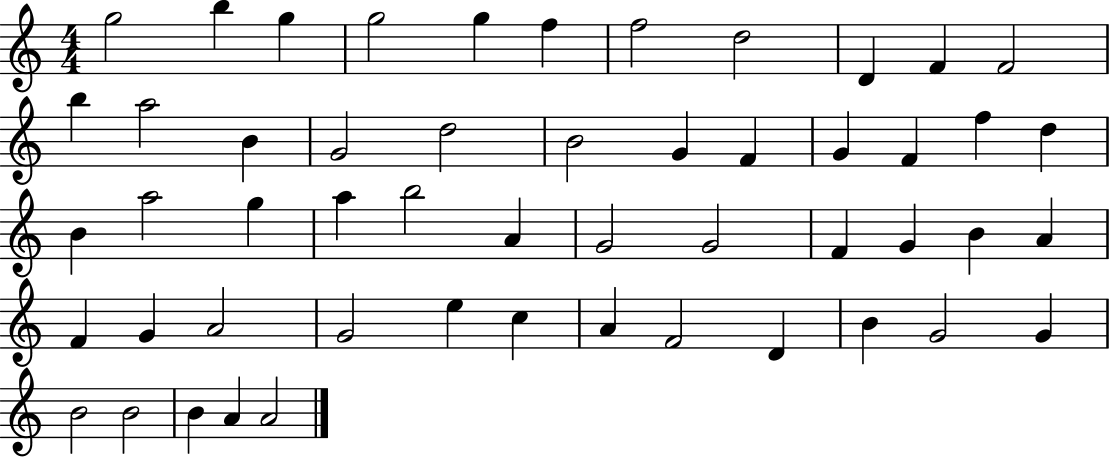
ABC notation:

X:1
T:
M:4/4
L:1/8
K:C
g4 b2 g2 | g4 g2 f2 | f4 d4 | D2 F2 F4 |
b2 a4 B2 | G4 d4 | B4 G2 F2 | G2 F2 f2 d2 |
B2 a4 g2 | a2 b4 A2 | G4 G4 | F2 G2 B2 A2 |
F2 G2 A4 | G4 e2 c2 | A2 F4 D2 | B2 G4 G2 |
B4 B4 | B2 A2 A4 |]